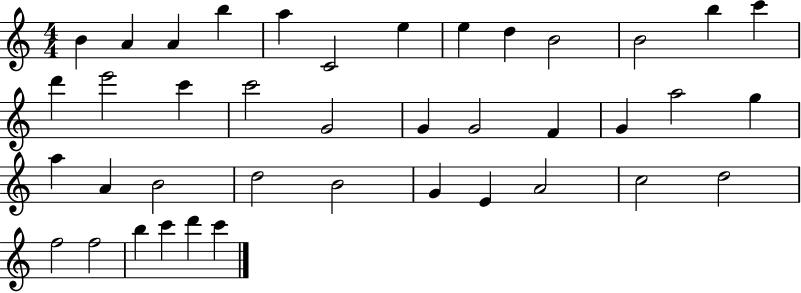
X:1
T:
M:4/4
L:1/8
K:C
B2 A2 A2 b2 | a2 C4 e2 | e2 d2 B4 | B4 b2 c'2 |
d'2 e'4 c'2 | c'4 G4 | G2 G4 F2 | G2 a4 g2 |
a2 A2 B4 | d4 B4 | G2 E2 A4 | c4 d4 |
f4 f4 | b2 c'2 d'2 c'2 |]